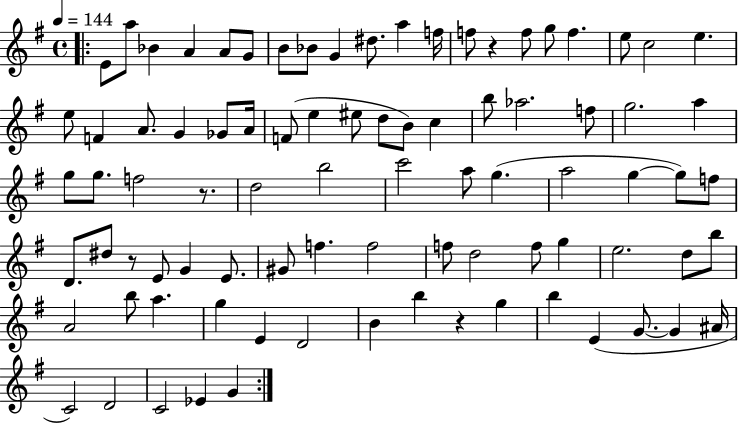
{
  \clef treble
  \time 4/4
  \defaultTimeSignature
  \key g \major
  \tempo 4 = 144
  \repeat volta 2 { \bar ".|:" e'8 a''8 bes'4 a'4 a'8 g'8 | b'8 bes'8 g'4 dis''8. a''4 f''16 | f''8 r4 f''8 g''8 f''4. | e''8 c''2 e''4. | \break e''8 f'4 a'8. g'4 ges'8 a'16 | f'8( e''4 eis''8 d''8 b'8) c''4 | b''8 aes''2. f''8 | g''2. a''4 | \break g''8 g''8. f''2 r8. | d''2 b''2 | c'''2 a''8 g''4.( | a''2 g''4~ g''8) f''8 | \break d'8. dis''8 r8 e'8 g'4 e'8. | gis'8 f''4. f''2 | f''8 d''2 f''8 g''4 | e''2. d''8 b''8 | \break a'2 b''8 a''4. | g''4 e'4 d'2 | b'4 b''4 r4 g''4 | b''4 e'4( g'8.~ g'4 ais'16 | \break c'2) d'2 | c'2 ees'4 g'4 | }
}